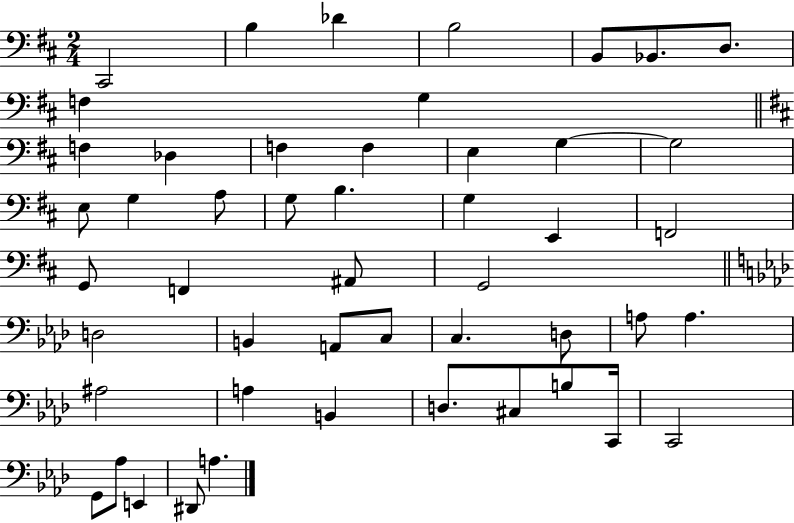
X:1
T:
M:2/4
L:1/8
K:D clef=bass
C,,4 | B,2 _D2 | B,4 | B,, _B,,3/2 D,3/2 |
=F,2 G,2 ||
K:D clef=bass
=F,2 _D,2 | =F,2 =F,2 | E,2 G,2- | G,4 |
E, G,2 A, | G, B,3 | G,2 E,,2 | =F,,4 |
G,, =F,,2 ^A,, | G,,4 ||
K:Fm clef=bass
=D,4 | =B,,2 =A,, C, | C,3 =D, | =A, =A,3 |
^A,4 | =A,2 =B,,2 | =D,3/2 ^C, =B, =C,,/2 | C,,4 |
G,, A, =E,,2 | ^D,, =A,3 |]